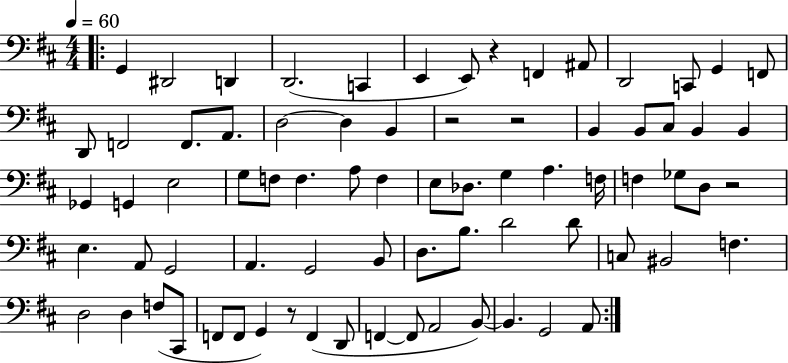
G2/q D#2/h D2/q D2/h. C2/q E2/q E2/e R/q F2/q A#2/e D2/h C2/e G2/q F2/e D2/e F2/h F2/e. A2/e. D3/h D3/q B2/q R/h R/h B2/q B2/e C#3/e B2/q B2/q Gb2/q G2/q E3/h G3/e F3/e F3/q. A3/e F3/q E3/e Db3/e. G3/q A3/q. F3/s F3/q Gb3/e D3/e R/h E3/q. A2/e G2/h A2/q. G2/h B2/e D3/e. B3/e. D4/h D4/e C3/e B#2/h F3/q. D3/h D3/q F3/e C#2/e F2/e F2/e G2/q R/e F2/q D2/e F2/q F2/e A2/h B2/e B2/q. G2/h A2/e